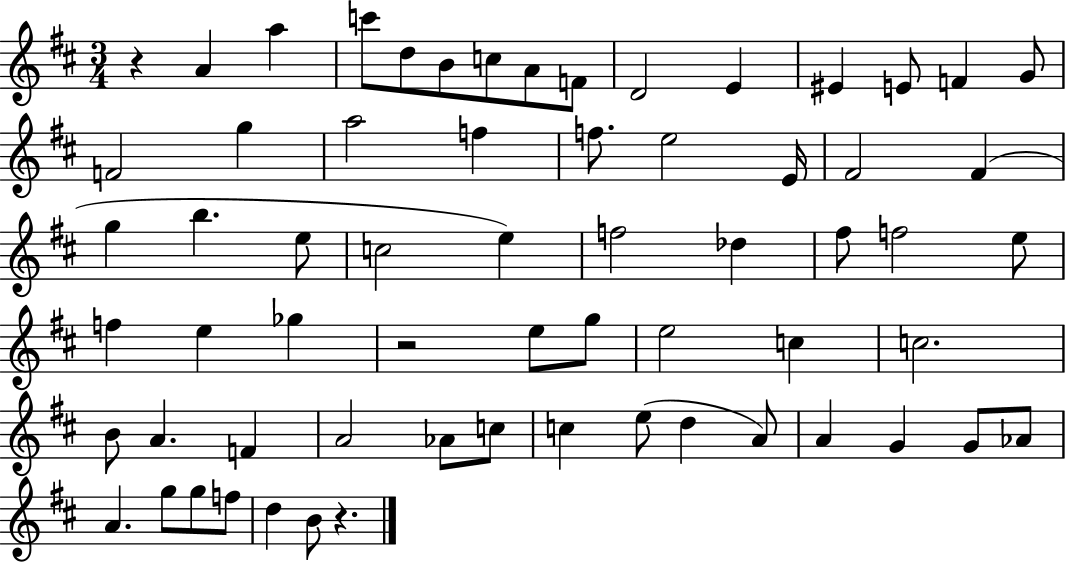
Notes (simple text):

R/q A4/q A5/q C6/e D5/e B4/e C5/e A4/e F4/e D4/h E4/q E#4/q E4/e F4/q G4/e F4/h G5/q A5/h F5/q F5/e. E5/h E4/s F#4/h F#4/q G5/q B5/q. E5/e C5/h E5/q F5/h Db5/q F#5/e F5/h E5/e F5/q E5/q Gb5/q R/h E5/e G5/e E5/h C5/q C5/h. B4/e A4/q. F4/q A4/h Ab4/e C5/e C5/q E5/e D5/q A4/e A4/q G4/q G4/e Ab4/e A4/q. G5/e G5/e F5/e D5/q B4/e R/q.